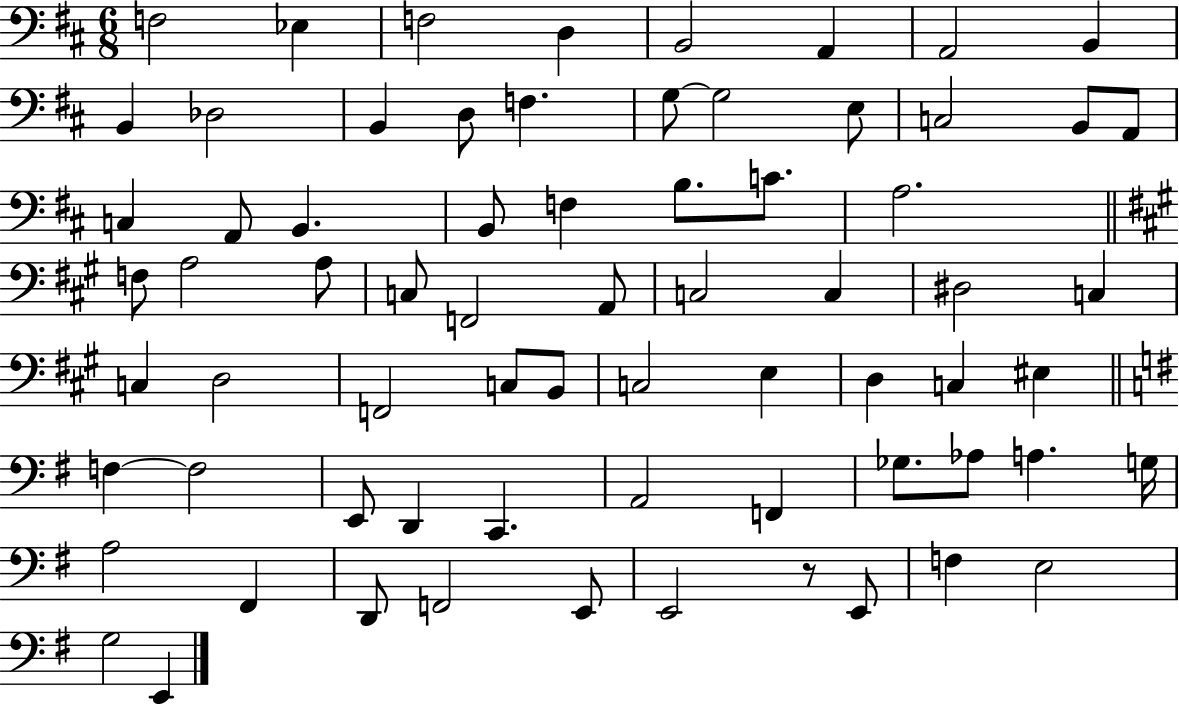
{
  \clef bass
  \numericTimeSignature
  \time 6/8
  \key d \major
  f2 ees4 | f2 d4 | b,2 a,4 | a,2 b,4 | \break b,4 des2 | b,4 d8 f4. | g8~ g2 e8 | c2 b,8 a,8 | \break c4 a,8 b,4. | b,8 f4 b8. c'8. | a2. | \bar "||" \break \key a \major f8 a2 a8 | c8 f,2 a,8 | c2 c4 | dis2 c4 | \break c4 d2 | f,2 c8 b,8 | c2 e4 | d4 c4 eis4 | \break \bar "||" \break \key g \major f4~ f2 | e,8 d,4 c,4. | a,2 f,4 | ges8. aes8 a4. g16 | \break a2 fis,4 | d,8 f,2 e,8 | e,2 r8 e,8 | f4 e2 | \break g2 e,4 | \bar "|."
}